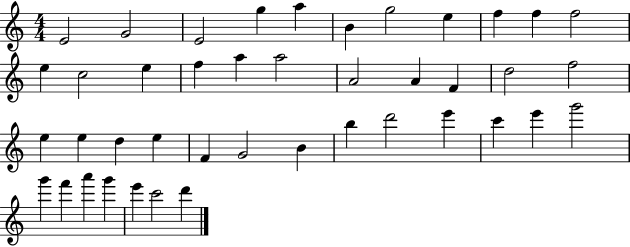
{
  \clef treble
  \numericTimeSignature
  \time 4/4
  \key c \major
  e'2 g'2 | e'2 g''4 a''4 | b'4 g''2 e''4 | f''4 f''4 f''2 | \break e''4 c''2 e''4 | f''4 a''4 a''2 | a'2 a'4 f'4 | d''2 f''2 | \break e''4 e''4 d''4 e''4 | f'4 g'2 b'4 | b''4 d'''2 e'''4 | c'''4 e'''4 g'''2 | \break g'''4 f'''4 a'''4 g'''4 | e'''4 c'''2 d'''4 | \bar "|."
}